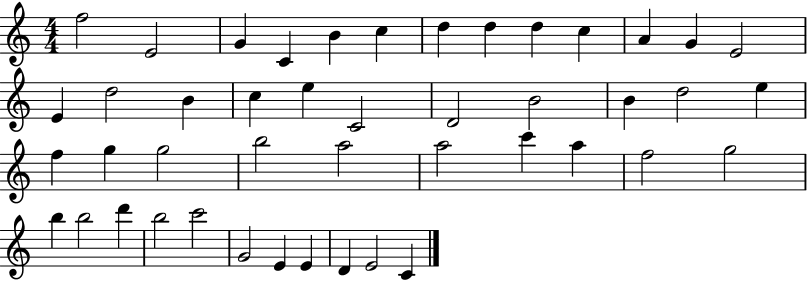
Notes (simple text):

F5/h E4/h G4/q C4/q B4/q C5/q D5/q D5/q D5/q C5/q A4/q G4/q E4/h E4/q D5/h B4/q C5/q E5/q C4/h D4/h B4/h B4/q D5/h E5/q F5/q G5/q G5/h B5/h A5/h A5/h C6/q A5/q F5/h G5/h B5/q B5/h D6/q B5/h C6/h G4/h E4/q E4/q D4/q E4/h C4/q